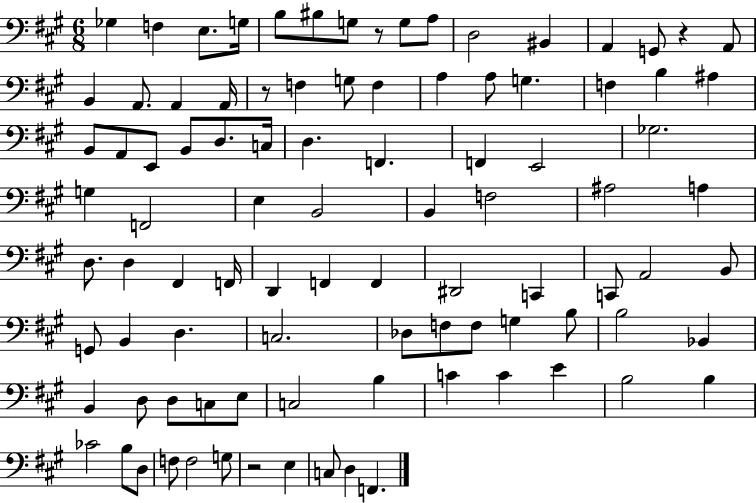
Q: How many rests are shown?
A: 4